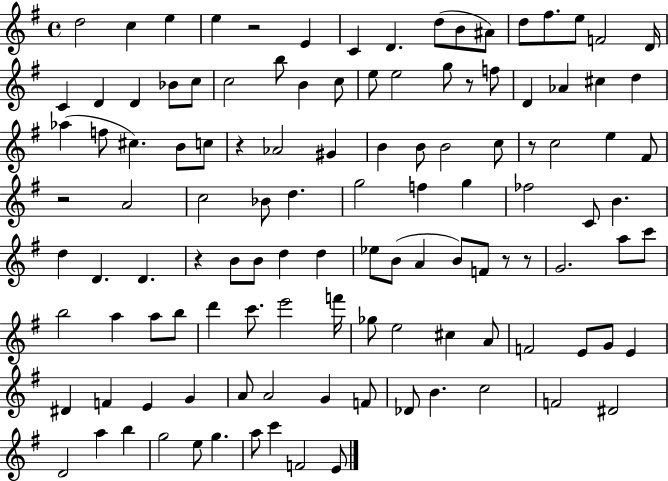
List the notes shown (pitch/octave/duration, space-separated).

D5/h C5/q E5/q E5/q R/h E4/q C4/q D4/q. D5/e B4/e A#4/e D5/e F#5/e. E5/e F4/h D4/s C4/q D4/q D4/q Bb4/e C5/e C5/h B5/e B4/q C5/e E5/e E5/h G5/e R/e F5/e D4/q Ab4/q C#5/q D5/q Ab5/q F5/e C#5/q. B4/e C5/e R/q Ab4/h G#4/q B4/q B4/e B4/h C5/e R/e C5/h E5/q F#4/e R/h A4/h C5/h Bb4/e D5/q. G5/h F5/q G5/q Fb5/h C4/e B4/q. D5/q D4/q. D4/q. R/q B4/e B4/e D5/q D5/q Eb5/e B4/e A4/q B4/e F4/e R/e R/e G4/h. A5/e C6/e B5/h A5/q A5/e B5/e D6/q C6/e. E6/h F6/s Gb5/e E5/h C#5/q A4/e F4/h E4/e G4/e E4/q D#4/q F4/q E4/q G4/q A4/e A4/h G4/q F4/e Db4/e B4/q. C5/h F4/h D#4/h D4/h A5/q B5/q G5/h E5/e G5/q. A5/e C6/q F4/h E4/e